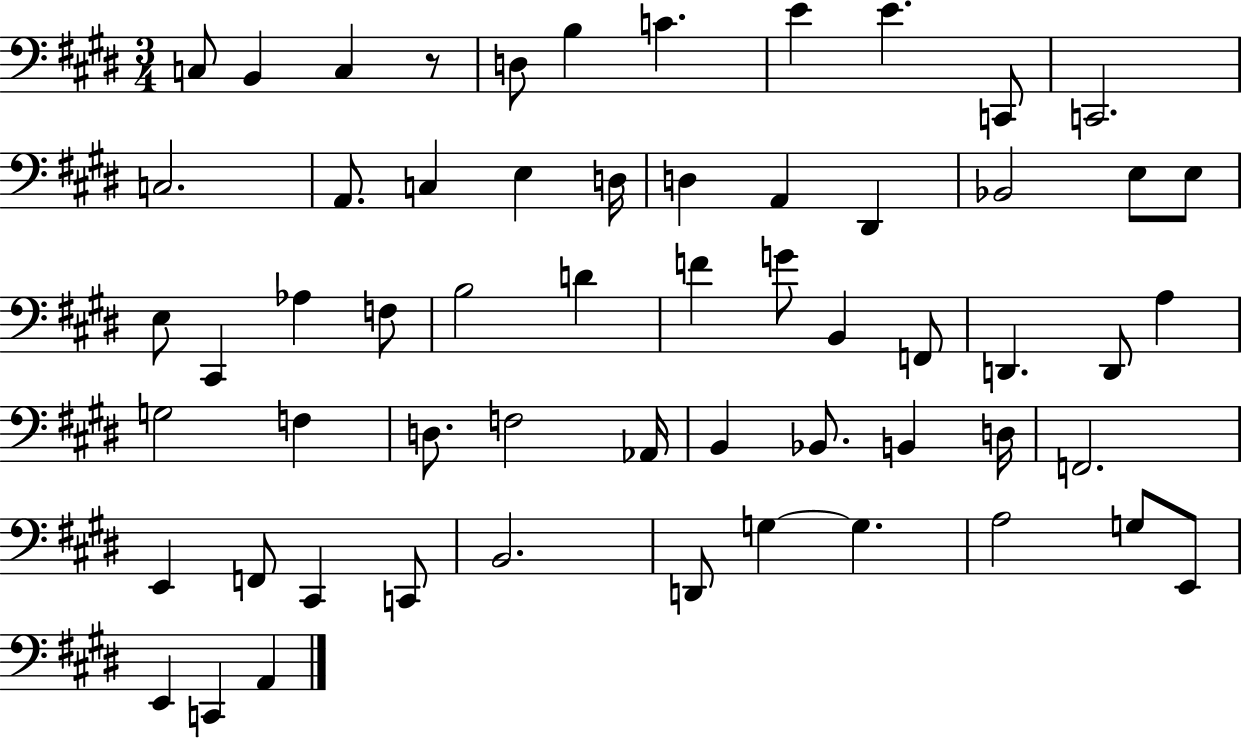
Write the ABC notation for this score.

X:1
T:
M:3/4
L:1/8
K:E clef=bass
=C, B,,2 =C,2 z | =D, B,2 =C3 | E2 E3 =C,, | =C,,6 |
=C,6 | A,,3/2 =C,2 E,2 =D,/2 | =D,2 A,,2 ^D,,2 | _B,,4 E, E, |
E, C,,2 _A,2 =F, | B,4 =D2 | =F2 =G B,,2 =F,, | =D,,3 =D,, A,2 |
=G,4 =F,2 | =D,3/2 =F,4 _A,,/2 | B,,2 _B,,3/2 =B,,2 =D,/2 | =F,,6 |
E,,2 =F,, C,,2 =C,, | B,,6 | =D,, =G,2- =G,3 | A,4 =G, E,, |
E,,2 =C,,2 A,,2 |]